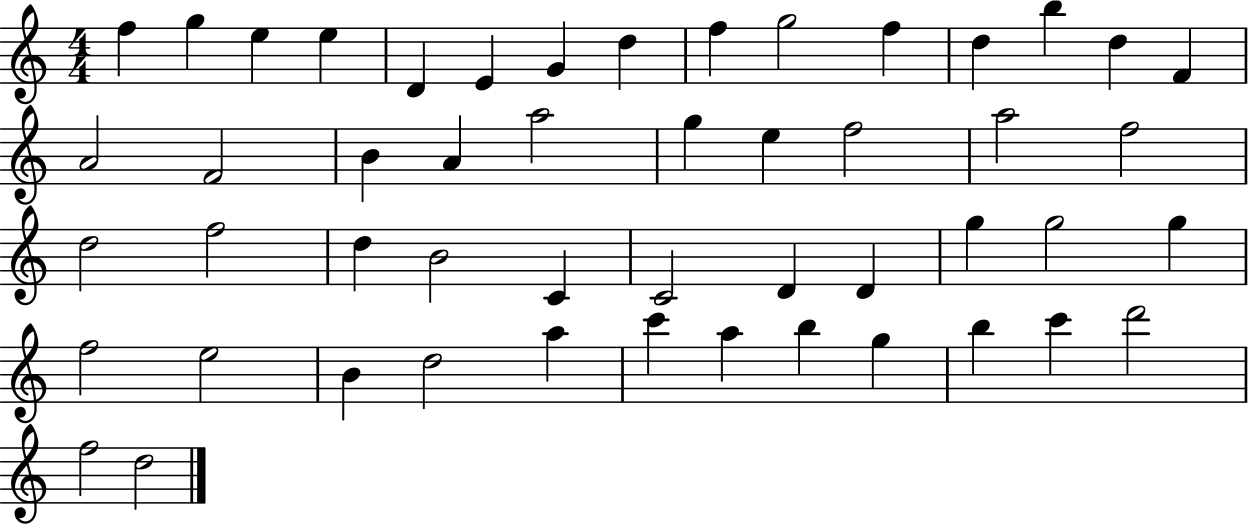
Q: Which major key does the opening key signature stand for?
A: C major